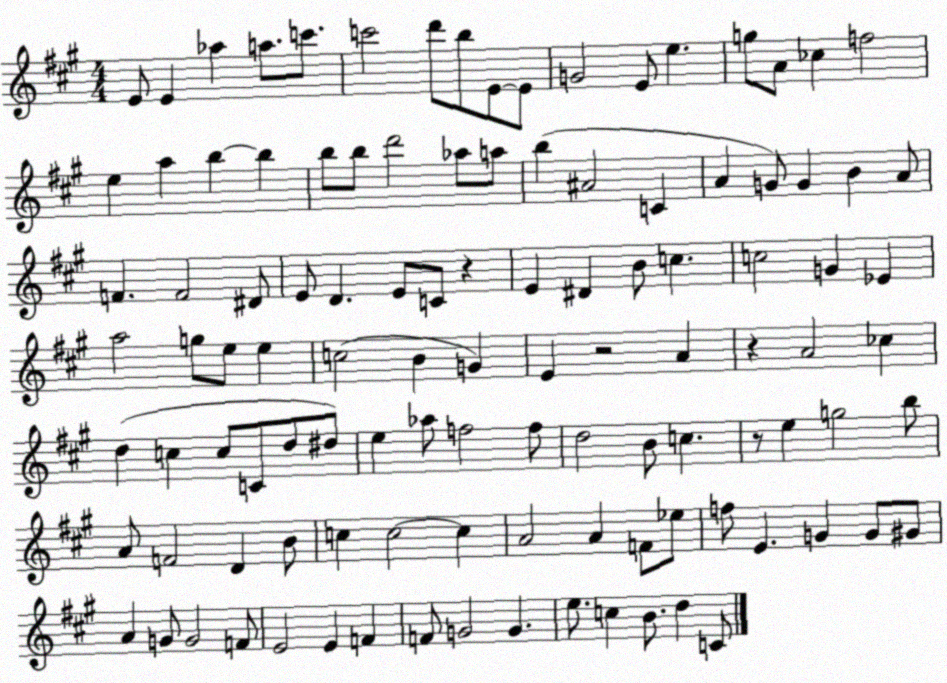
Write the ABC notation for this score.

X:1
T:
M:4/4
L:1/8
K:A
E E2 _a2 =a3/2 =c'3/2 | =c'4 d' b E- E | =G4 E e3 | =g A _c2 =f4 |
e2 a2 b2- b2 | b b d'4 _a =a | (b2 ^A4 =C2 | A2 =G) =G2 B2 A |
=F3 =F4 ^D | E D3 E =C z2 | E2 ^D2 B =c3 | =c4 =G2 _E2 |
a4 =g e e2 | (=c4 B2 =G2) | E2 z4 A2 | z2 A4 _c2 |
(d2 =c2 =c =C d ^d) | e2 _a =f4 =f | d4 B =c3 | z e2 =g4 b |
A =F4 D2 B | =c2 =c4- =c2 | A4 A2 =F _e | =f E3 =G2 =G ^G |
A2 =G =G4 =F | E4 E2 =F2 | =F =G4 =G3 | e3/2 =c2 B3/2 d2 =C |]